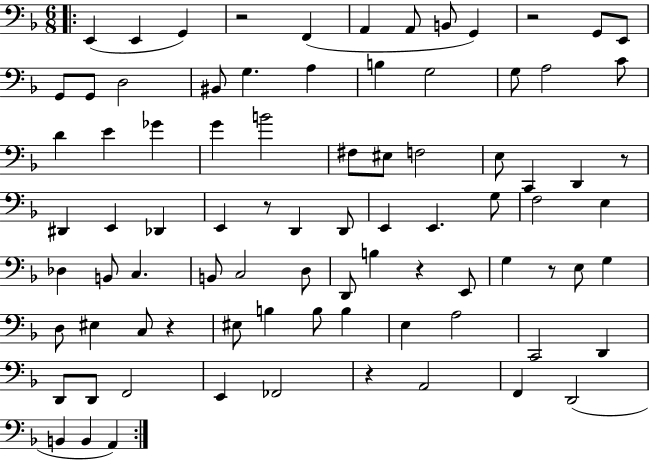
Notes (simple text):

E2/q E2/q G2/q R/h F2/q A2/q A2/e B2/e G2/q R/h G2/e E2/e G2/e G2/e D3/h B#2/e G3/q. A3/q B3/q G3/h G3/e A3/h C4/e D4/q E4/q Gb4/q G4/q B4/h F#3/e E#3/e F3/h E3/e C2/q D2/q R/e D#2/q E2/q Db2/q E2/q R/e D2/q D2/e E2/q E2/q. G3/e F3/h E3/q Db3/q B2/e C3/q. B2/e C3/h D3/e D2/e B3/q R/q E2/e G3/q R/e E3/e G3/q D3/e E#3/q C3/e R/q E#3/e B3/q B3/e B3/q E3/q A3/h C2/h D2/q D2/e D2/e F2/h E2/q Fb2/h R/q A2/h F2/q D2/h B2/q B2/q A2/q